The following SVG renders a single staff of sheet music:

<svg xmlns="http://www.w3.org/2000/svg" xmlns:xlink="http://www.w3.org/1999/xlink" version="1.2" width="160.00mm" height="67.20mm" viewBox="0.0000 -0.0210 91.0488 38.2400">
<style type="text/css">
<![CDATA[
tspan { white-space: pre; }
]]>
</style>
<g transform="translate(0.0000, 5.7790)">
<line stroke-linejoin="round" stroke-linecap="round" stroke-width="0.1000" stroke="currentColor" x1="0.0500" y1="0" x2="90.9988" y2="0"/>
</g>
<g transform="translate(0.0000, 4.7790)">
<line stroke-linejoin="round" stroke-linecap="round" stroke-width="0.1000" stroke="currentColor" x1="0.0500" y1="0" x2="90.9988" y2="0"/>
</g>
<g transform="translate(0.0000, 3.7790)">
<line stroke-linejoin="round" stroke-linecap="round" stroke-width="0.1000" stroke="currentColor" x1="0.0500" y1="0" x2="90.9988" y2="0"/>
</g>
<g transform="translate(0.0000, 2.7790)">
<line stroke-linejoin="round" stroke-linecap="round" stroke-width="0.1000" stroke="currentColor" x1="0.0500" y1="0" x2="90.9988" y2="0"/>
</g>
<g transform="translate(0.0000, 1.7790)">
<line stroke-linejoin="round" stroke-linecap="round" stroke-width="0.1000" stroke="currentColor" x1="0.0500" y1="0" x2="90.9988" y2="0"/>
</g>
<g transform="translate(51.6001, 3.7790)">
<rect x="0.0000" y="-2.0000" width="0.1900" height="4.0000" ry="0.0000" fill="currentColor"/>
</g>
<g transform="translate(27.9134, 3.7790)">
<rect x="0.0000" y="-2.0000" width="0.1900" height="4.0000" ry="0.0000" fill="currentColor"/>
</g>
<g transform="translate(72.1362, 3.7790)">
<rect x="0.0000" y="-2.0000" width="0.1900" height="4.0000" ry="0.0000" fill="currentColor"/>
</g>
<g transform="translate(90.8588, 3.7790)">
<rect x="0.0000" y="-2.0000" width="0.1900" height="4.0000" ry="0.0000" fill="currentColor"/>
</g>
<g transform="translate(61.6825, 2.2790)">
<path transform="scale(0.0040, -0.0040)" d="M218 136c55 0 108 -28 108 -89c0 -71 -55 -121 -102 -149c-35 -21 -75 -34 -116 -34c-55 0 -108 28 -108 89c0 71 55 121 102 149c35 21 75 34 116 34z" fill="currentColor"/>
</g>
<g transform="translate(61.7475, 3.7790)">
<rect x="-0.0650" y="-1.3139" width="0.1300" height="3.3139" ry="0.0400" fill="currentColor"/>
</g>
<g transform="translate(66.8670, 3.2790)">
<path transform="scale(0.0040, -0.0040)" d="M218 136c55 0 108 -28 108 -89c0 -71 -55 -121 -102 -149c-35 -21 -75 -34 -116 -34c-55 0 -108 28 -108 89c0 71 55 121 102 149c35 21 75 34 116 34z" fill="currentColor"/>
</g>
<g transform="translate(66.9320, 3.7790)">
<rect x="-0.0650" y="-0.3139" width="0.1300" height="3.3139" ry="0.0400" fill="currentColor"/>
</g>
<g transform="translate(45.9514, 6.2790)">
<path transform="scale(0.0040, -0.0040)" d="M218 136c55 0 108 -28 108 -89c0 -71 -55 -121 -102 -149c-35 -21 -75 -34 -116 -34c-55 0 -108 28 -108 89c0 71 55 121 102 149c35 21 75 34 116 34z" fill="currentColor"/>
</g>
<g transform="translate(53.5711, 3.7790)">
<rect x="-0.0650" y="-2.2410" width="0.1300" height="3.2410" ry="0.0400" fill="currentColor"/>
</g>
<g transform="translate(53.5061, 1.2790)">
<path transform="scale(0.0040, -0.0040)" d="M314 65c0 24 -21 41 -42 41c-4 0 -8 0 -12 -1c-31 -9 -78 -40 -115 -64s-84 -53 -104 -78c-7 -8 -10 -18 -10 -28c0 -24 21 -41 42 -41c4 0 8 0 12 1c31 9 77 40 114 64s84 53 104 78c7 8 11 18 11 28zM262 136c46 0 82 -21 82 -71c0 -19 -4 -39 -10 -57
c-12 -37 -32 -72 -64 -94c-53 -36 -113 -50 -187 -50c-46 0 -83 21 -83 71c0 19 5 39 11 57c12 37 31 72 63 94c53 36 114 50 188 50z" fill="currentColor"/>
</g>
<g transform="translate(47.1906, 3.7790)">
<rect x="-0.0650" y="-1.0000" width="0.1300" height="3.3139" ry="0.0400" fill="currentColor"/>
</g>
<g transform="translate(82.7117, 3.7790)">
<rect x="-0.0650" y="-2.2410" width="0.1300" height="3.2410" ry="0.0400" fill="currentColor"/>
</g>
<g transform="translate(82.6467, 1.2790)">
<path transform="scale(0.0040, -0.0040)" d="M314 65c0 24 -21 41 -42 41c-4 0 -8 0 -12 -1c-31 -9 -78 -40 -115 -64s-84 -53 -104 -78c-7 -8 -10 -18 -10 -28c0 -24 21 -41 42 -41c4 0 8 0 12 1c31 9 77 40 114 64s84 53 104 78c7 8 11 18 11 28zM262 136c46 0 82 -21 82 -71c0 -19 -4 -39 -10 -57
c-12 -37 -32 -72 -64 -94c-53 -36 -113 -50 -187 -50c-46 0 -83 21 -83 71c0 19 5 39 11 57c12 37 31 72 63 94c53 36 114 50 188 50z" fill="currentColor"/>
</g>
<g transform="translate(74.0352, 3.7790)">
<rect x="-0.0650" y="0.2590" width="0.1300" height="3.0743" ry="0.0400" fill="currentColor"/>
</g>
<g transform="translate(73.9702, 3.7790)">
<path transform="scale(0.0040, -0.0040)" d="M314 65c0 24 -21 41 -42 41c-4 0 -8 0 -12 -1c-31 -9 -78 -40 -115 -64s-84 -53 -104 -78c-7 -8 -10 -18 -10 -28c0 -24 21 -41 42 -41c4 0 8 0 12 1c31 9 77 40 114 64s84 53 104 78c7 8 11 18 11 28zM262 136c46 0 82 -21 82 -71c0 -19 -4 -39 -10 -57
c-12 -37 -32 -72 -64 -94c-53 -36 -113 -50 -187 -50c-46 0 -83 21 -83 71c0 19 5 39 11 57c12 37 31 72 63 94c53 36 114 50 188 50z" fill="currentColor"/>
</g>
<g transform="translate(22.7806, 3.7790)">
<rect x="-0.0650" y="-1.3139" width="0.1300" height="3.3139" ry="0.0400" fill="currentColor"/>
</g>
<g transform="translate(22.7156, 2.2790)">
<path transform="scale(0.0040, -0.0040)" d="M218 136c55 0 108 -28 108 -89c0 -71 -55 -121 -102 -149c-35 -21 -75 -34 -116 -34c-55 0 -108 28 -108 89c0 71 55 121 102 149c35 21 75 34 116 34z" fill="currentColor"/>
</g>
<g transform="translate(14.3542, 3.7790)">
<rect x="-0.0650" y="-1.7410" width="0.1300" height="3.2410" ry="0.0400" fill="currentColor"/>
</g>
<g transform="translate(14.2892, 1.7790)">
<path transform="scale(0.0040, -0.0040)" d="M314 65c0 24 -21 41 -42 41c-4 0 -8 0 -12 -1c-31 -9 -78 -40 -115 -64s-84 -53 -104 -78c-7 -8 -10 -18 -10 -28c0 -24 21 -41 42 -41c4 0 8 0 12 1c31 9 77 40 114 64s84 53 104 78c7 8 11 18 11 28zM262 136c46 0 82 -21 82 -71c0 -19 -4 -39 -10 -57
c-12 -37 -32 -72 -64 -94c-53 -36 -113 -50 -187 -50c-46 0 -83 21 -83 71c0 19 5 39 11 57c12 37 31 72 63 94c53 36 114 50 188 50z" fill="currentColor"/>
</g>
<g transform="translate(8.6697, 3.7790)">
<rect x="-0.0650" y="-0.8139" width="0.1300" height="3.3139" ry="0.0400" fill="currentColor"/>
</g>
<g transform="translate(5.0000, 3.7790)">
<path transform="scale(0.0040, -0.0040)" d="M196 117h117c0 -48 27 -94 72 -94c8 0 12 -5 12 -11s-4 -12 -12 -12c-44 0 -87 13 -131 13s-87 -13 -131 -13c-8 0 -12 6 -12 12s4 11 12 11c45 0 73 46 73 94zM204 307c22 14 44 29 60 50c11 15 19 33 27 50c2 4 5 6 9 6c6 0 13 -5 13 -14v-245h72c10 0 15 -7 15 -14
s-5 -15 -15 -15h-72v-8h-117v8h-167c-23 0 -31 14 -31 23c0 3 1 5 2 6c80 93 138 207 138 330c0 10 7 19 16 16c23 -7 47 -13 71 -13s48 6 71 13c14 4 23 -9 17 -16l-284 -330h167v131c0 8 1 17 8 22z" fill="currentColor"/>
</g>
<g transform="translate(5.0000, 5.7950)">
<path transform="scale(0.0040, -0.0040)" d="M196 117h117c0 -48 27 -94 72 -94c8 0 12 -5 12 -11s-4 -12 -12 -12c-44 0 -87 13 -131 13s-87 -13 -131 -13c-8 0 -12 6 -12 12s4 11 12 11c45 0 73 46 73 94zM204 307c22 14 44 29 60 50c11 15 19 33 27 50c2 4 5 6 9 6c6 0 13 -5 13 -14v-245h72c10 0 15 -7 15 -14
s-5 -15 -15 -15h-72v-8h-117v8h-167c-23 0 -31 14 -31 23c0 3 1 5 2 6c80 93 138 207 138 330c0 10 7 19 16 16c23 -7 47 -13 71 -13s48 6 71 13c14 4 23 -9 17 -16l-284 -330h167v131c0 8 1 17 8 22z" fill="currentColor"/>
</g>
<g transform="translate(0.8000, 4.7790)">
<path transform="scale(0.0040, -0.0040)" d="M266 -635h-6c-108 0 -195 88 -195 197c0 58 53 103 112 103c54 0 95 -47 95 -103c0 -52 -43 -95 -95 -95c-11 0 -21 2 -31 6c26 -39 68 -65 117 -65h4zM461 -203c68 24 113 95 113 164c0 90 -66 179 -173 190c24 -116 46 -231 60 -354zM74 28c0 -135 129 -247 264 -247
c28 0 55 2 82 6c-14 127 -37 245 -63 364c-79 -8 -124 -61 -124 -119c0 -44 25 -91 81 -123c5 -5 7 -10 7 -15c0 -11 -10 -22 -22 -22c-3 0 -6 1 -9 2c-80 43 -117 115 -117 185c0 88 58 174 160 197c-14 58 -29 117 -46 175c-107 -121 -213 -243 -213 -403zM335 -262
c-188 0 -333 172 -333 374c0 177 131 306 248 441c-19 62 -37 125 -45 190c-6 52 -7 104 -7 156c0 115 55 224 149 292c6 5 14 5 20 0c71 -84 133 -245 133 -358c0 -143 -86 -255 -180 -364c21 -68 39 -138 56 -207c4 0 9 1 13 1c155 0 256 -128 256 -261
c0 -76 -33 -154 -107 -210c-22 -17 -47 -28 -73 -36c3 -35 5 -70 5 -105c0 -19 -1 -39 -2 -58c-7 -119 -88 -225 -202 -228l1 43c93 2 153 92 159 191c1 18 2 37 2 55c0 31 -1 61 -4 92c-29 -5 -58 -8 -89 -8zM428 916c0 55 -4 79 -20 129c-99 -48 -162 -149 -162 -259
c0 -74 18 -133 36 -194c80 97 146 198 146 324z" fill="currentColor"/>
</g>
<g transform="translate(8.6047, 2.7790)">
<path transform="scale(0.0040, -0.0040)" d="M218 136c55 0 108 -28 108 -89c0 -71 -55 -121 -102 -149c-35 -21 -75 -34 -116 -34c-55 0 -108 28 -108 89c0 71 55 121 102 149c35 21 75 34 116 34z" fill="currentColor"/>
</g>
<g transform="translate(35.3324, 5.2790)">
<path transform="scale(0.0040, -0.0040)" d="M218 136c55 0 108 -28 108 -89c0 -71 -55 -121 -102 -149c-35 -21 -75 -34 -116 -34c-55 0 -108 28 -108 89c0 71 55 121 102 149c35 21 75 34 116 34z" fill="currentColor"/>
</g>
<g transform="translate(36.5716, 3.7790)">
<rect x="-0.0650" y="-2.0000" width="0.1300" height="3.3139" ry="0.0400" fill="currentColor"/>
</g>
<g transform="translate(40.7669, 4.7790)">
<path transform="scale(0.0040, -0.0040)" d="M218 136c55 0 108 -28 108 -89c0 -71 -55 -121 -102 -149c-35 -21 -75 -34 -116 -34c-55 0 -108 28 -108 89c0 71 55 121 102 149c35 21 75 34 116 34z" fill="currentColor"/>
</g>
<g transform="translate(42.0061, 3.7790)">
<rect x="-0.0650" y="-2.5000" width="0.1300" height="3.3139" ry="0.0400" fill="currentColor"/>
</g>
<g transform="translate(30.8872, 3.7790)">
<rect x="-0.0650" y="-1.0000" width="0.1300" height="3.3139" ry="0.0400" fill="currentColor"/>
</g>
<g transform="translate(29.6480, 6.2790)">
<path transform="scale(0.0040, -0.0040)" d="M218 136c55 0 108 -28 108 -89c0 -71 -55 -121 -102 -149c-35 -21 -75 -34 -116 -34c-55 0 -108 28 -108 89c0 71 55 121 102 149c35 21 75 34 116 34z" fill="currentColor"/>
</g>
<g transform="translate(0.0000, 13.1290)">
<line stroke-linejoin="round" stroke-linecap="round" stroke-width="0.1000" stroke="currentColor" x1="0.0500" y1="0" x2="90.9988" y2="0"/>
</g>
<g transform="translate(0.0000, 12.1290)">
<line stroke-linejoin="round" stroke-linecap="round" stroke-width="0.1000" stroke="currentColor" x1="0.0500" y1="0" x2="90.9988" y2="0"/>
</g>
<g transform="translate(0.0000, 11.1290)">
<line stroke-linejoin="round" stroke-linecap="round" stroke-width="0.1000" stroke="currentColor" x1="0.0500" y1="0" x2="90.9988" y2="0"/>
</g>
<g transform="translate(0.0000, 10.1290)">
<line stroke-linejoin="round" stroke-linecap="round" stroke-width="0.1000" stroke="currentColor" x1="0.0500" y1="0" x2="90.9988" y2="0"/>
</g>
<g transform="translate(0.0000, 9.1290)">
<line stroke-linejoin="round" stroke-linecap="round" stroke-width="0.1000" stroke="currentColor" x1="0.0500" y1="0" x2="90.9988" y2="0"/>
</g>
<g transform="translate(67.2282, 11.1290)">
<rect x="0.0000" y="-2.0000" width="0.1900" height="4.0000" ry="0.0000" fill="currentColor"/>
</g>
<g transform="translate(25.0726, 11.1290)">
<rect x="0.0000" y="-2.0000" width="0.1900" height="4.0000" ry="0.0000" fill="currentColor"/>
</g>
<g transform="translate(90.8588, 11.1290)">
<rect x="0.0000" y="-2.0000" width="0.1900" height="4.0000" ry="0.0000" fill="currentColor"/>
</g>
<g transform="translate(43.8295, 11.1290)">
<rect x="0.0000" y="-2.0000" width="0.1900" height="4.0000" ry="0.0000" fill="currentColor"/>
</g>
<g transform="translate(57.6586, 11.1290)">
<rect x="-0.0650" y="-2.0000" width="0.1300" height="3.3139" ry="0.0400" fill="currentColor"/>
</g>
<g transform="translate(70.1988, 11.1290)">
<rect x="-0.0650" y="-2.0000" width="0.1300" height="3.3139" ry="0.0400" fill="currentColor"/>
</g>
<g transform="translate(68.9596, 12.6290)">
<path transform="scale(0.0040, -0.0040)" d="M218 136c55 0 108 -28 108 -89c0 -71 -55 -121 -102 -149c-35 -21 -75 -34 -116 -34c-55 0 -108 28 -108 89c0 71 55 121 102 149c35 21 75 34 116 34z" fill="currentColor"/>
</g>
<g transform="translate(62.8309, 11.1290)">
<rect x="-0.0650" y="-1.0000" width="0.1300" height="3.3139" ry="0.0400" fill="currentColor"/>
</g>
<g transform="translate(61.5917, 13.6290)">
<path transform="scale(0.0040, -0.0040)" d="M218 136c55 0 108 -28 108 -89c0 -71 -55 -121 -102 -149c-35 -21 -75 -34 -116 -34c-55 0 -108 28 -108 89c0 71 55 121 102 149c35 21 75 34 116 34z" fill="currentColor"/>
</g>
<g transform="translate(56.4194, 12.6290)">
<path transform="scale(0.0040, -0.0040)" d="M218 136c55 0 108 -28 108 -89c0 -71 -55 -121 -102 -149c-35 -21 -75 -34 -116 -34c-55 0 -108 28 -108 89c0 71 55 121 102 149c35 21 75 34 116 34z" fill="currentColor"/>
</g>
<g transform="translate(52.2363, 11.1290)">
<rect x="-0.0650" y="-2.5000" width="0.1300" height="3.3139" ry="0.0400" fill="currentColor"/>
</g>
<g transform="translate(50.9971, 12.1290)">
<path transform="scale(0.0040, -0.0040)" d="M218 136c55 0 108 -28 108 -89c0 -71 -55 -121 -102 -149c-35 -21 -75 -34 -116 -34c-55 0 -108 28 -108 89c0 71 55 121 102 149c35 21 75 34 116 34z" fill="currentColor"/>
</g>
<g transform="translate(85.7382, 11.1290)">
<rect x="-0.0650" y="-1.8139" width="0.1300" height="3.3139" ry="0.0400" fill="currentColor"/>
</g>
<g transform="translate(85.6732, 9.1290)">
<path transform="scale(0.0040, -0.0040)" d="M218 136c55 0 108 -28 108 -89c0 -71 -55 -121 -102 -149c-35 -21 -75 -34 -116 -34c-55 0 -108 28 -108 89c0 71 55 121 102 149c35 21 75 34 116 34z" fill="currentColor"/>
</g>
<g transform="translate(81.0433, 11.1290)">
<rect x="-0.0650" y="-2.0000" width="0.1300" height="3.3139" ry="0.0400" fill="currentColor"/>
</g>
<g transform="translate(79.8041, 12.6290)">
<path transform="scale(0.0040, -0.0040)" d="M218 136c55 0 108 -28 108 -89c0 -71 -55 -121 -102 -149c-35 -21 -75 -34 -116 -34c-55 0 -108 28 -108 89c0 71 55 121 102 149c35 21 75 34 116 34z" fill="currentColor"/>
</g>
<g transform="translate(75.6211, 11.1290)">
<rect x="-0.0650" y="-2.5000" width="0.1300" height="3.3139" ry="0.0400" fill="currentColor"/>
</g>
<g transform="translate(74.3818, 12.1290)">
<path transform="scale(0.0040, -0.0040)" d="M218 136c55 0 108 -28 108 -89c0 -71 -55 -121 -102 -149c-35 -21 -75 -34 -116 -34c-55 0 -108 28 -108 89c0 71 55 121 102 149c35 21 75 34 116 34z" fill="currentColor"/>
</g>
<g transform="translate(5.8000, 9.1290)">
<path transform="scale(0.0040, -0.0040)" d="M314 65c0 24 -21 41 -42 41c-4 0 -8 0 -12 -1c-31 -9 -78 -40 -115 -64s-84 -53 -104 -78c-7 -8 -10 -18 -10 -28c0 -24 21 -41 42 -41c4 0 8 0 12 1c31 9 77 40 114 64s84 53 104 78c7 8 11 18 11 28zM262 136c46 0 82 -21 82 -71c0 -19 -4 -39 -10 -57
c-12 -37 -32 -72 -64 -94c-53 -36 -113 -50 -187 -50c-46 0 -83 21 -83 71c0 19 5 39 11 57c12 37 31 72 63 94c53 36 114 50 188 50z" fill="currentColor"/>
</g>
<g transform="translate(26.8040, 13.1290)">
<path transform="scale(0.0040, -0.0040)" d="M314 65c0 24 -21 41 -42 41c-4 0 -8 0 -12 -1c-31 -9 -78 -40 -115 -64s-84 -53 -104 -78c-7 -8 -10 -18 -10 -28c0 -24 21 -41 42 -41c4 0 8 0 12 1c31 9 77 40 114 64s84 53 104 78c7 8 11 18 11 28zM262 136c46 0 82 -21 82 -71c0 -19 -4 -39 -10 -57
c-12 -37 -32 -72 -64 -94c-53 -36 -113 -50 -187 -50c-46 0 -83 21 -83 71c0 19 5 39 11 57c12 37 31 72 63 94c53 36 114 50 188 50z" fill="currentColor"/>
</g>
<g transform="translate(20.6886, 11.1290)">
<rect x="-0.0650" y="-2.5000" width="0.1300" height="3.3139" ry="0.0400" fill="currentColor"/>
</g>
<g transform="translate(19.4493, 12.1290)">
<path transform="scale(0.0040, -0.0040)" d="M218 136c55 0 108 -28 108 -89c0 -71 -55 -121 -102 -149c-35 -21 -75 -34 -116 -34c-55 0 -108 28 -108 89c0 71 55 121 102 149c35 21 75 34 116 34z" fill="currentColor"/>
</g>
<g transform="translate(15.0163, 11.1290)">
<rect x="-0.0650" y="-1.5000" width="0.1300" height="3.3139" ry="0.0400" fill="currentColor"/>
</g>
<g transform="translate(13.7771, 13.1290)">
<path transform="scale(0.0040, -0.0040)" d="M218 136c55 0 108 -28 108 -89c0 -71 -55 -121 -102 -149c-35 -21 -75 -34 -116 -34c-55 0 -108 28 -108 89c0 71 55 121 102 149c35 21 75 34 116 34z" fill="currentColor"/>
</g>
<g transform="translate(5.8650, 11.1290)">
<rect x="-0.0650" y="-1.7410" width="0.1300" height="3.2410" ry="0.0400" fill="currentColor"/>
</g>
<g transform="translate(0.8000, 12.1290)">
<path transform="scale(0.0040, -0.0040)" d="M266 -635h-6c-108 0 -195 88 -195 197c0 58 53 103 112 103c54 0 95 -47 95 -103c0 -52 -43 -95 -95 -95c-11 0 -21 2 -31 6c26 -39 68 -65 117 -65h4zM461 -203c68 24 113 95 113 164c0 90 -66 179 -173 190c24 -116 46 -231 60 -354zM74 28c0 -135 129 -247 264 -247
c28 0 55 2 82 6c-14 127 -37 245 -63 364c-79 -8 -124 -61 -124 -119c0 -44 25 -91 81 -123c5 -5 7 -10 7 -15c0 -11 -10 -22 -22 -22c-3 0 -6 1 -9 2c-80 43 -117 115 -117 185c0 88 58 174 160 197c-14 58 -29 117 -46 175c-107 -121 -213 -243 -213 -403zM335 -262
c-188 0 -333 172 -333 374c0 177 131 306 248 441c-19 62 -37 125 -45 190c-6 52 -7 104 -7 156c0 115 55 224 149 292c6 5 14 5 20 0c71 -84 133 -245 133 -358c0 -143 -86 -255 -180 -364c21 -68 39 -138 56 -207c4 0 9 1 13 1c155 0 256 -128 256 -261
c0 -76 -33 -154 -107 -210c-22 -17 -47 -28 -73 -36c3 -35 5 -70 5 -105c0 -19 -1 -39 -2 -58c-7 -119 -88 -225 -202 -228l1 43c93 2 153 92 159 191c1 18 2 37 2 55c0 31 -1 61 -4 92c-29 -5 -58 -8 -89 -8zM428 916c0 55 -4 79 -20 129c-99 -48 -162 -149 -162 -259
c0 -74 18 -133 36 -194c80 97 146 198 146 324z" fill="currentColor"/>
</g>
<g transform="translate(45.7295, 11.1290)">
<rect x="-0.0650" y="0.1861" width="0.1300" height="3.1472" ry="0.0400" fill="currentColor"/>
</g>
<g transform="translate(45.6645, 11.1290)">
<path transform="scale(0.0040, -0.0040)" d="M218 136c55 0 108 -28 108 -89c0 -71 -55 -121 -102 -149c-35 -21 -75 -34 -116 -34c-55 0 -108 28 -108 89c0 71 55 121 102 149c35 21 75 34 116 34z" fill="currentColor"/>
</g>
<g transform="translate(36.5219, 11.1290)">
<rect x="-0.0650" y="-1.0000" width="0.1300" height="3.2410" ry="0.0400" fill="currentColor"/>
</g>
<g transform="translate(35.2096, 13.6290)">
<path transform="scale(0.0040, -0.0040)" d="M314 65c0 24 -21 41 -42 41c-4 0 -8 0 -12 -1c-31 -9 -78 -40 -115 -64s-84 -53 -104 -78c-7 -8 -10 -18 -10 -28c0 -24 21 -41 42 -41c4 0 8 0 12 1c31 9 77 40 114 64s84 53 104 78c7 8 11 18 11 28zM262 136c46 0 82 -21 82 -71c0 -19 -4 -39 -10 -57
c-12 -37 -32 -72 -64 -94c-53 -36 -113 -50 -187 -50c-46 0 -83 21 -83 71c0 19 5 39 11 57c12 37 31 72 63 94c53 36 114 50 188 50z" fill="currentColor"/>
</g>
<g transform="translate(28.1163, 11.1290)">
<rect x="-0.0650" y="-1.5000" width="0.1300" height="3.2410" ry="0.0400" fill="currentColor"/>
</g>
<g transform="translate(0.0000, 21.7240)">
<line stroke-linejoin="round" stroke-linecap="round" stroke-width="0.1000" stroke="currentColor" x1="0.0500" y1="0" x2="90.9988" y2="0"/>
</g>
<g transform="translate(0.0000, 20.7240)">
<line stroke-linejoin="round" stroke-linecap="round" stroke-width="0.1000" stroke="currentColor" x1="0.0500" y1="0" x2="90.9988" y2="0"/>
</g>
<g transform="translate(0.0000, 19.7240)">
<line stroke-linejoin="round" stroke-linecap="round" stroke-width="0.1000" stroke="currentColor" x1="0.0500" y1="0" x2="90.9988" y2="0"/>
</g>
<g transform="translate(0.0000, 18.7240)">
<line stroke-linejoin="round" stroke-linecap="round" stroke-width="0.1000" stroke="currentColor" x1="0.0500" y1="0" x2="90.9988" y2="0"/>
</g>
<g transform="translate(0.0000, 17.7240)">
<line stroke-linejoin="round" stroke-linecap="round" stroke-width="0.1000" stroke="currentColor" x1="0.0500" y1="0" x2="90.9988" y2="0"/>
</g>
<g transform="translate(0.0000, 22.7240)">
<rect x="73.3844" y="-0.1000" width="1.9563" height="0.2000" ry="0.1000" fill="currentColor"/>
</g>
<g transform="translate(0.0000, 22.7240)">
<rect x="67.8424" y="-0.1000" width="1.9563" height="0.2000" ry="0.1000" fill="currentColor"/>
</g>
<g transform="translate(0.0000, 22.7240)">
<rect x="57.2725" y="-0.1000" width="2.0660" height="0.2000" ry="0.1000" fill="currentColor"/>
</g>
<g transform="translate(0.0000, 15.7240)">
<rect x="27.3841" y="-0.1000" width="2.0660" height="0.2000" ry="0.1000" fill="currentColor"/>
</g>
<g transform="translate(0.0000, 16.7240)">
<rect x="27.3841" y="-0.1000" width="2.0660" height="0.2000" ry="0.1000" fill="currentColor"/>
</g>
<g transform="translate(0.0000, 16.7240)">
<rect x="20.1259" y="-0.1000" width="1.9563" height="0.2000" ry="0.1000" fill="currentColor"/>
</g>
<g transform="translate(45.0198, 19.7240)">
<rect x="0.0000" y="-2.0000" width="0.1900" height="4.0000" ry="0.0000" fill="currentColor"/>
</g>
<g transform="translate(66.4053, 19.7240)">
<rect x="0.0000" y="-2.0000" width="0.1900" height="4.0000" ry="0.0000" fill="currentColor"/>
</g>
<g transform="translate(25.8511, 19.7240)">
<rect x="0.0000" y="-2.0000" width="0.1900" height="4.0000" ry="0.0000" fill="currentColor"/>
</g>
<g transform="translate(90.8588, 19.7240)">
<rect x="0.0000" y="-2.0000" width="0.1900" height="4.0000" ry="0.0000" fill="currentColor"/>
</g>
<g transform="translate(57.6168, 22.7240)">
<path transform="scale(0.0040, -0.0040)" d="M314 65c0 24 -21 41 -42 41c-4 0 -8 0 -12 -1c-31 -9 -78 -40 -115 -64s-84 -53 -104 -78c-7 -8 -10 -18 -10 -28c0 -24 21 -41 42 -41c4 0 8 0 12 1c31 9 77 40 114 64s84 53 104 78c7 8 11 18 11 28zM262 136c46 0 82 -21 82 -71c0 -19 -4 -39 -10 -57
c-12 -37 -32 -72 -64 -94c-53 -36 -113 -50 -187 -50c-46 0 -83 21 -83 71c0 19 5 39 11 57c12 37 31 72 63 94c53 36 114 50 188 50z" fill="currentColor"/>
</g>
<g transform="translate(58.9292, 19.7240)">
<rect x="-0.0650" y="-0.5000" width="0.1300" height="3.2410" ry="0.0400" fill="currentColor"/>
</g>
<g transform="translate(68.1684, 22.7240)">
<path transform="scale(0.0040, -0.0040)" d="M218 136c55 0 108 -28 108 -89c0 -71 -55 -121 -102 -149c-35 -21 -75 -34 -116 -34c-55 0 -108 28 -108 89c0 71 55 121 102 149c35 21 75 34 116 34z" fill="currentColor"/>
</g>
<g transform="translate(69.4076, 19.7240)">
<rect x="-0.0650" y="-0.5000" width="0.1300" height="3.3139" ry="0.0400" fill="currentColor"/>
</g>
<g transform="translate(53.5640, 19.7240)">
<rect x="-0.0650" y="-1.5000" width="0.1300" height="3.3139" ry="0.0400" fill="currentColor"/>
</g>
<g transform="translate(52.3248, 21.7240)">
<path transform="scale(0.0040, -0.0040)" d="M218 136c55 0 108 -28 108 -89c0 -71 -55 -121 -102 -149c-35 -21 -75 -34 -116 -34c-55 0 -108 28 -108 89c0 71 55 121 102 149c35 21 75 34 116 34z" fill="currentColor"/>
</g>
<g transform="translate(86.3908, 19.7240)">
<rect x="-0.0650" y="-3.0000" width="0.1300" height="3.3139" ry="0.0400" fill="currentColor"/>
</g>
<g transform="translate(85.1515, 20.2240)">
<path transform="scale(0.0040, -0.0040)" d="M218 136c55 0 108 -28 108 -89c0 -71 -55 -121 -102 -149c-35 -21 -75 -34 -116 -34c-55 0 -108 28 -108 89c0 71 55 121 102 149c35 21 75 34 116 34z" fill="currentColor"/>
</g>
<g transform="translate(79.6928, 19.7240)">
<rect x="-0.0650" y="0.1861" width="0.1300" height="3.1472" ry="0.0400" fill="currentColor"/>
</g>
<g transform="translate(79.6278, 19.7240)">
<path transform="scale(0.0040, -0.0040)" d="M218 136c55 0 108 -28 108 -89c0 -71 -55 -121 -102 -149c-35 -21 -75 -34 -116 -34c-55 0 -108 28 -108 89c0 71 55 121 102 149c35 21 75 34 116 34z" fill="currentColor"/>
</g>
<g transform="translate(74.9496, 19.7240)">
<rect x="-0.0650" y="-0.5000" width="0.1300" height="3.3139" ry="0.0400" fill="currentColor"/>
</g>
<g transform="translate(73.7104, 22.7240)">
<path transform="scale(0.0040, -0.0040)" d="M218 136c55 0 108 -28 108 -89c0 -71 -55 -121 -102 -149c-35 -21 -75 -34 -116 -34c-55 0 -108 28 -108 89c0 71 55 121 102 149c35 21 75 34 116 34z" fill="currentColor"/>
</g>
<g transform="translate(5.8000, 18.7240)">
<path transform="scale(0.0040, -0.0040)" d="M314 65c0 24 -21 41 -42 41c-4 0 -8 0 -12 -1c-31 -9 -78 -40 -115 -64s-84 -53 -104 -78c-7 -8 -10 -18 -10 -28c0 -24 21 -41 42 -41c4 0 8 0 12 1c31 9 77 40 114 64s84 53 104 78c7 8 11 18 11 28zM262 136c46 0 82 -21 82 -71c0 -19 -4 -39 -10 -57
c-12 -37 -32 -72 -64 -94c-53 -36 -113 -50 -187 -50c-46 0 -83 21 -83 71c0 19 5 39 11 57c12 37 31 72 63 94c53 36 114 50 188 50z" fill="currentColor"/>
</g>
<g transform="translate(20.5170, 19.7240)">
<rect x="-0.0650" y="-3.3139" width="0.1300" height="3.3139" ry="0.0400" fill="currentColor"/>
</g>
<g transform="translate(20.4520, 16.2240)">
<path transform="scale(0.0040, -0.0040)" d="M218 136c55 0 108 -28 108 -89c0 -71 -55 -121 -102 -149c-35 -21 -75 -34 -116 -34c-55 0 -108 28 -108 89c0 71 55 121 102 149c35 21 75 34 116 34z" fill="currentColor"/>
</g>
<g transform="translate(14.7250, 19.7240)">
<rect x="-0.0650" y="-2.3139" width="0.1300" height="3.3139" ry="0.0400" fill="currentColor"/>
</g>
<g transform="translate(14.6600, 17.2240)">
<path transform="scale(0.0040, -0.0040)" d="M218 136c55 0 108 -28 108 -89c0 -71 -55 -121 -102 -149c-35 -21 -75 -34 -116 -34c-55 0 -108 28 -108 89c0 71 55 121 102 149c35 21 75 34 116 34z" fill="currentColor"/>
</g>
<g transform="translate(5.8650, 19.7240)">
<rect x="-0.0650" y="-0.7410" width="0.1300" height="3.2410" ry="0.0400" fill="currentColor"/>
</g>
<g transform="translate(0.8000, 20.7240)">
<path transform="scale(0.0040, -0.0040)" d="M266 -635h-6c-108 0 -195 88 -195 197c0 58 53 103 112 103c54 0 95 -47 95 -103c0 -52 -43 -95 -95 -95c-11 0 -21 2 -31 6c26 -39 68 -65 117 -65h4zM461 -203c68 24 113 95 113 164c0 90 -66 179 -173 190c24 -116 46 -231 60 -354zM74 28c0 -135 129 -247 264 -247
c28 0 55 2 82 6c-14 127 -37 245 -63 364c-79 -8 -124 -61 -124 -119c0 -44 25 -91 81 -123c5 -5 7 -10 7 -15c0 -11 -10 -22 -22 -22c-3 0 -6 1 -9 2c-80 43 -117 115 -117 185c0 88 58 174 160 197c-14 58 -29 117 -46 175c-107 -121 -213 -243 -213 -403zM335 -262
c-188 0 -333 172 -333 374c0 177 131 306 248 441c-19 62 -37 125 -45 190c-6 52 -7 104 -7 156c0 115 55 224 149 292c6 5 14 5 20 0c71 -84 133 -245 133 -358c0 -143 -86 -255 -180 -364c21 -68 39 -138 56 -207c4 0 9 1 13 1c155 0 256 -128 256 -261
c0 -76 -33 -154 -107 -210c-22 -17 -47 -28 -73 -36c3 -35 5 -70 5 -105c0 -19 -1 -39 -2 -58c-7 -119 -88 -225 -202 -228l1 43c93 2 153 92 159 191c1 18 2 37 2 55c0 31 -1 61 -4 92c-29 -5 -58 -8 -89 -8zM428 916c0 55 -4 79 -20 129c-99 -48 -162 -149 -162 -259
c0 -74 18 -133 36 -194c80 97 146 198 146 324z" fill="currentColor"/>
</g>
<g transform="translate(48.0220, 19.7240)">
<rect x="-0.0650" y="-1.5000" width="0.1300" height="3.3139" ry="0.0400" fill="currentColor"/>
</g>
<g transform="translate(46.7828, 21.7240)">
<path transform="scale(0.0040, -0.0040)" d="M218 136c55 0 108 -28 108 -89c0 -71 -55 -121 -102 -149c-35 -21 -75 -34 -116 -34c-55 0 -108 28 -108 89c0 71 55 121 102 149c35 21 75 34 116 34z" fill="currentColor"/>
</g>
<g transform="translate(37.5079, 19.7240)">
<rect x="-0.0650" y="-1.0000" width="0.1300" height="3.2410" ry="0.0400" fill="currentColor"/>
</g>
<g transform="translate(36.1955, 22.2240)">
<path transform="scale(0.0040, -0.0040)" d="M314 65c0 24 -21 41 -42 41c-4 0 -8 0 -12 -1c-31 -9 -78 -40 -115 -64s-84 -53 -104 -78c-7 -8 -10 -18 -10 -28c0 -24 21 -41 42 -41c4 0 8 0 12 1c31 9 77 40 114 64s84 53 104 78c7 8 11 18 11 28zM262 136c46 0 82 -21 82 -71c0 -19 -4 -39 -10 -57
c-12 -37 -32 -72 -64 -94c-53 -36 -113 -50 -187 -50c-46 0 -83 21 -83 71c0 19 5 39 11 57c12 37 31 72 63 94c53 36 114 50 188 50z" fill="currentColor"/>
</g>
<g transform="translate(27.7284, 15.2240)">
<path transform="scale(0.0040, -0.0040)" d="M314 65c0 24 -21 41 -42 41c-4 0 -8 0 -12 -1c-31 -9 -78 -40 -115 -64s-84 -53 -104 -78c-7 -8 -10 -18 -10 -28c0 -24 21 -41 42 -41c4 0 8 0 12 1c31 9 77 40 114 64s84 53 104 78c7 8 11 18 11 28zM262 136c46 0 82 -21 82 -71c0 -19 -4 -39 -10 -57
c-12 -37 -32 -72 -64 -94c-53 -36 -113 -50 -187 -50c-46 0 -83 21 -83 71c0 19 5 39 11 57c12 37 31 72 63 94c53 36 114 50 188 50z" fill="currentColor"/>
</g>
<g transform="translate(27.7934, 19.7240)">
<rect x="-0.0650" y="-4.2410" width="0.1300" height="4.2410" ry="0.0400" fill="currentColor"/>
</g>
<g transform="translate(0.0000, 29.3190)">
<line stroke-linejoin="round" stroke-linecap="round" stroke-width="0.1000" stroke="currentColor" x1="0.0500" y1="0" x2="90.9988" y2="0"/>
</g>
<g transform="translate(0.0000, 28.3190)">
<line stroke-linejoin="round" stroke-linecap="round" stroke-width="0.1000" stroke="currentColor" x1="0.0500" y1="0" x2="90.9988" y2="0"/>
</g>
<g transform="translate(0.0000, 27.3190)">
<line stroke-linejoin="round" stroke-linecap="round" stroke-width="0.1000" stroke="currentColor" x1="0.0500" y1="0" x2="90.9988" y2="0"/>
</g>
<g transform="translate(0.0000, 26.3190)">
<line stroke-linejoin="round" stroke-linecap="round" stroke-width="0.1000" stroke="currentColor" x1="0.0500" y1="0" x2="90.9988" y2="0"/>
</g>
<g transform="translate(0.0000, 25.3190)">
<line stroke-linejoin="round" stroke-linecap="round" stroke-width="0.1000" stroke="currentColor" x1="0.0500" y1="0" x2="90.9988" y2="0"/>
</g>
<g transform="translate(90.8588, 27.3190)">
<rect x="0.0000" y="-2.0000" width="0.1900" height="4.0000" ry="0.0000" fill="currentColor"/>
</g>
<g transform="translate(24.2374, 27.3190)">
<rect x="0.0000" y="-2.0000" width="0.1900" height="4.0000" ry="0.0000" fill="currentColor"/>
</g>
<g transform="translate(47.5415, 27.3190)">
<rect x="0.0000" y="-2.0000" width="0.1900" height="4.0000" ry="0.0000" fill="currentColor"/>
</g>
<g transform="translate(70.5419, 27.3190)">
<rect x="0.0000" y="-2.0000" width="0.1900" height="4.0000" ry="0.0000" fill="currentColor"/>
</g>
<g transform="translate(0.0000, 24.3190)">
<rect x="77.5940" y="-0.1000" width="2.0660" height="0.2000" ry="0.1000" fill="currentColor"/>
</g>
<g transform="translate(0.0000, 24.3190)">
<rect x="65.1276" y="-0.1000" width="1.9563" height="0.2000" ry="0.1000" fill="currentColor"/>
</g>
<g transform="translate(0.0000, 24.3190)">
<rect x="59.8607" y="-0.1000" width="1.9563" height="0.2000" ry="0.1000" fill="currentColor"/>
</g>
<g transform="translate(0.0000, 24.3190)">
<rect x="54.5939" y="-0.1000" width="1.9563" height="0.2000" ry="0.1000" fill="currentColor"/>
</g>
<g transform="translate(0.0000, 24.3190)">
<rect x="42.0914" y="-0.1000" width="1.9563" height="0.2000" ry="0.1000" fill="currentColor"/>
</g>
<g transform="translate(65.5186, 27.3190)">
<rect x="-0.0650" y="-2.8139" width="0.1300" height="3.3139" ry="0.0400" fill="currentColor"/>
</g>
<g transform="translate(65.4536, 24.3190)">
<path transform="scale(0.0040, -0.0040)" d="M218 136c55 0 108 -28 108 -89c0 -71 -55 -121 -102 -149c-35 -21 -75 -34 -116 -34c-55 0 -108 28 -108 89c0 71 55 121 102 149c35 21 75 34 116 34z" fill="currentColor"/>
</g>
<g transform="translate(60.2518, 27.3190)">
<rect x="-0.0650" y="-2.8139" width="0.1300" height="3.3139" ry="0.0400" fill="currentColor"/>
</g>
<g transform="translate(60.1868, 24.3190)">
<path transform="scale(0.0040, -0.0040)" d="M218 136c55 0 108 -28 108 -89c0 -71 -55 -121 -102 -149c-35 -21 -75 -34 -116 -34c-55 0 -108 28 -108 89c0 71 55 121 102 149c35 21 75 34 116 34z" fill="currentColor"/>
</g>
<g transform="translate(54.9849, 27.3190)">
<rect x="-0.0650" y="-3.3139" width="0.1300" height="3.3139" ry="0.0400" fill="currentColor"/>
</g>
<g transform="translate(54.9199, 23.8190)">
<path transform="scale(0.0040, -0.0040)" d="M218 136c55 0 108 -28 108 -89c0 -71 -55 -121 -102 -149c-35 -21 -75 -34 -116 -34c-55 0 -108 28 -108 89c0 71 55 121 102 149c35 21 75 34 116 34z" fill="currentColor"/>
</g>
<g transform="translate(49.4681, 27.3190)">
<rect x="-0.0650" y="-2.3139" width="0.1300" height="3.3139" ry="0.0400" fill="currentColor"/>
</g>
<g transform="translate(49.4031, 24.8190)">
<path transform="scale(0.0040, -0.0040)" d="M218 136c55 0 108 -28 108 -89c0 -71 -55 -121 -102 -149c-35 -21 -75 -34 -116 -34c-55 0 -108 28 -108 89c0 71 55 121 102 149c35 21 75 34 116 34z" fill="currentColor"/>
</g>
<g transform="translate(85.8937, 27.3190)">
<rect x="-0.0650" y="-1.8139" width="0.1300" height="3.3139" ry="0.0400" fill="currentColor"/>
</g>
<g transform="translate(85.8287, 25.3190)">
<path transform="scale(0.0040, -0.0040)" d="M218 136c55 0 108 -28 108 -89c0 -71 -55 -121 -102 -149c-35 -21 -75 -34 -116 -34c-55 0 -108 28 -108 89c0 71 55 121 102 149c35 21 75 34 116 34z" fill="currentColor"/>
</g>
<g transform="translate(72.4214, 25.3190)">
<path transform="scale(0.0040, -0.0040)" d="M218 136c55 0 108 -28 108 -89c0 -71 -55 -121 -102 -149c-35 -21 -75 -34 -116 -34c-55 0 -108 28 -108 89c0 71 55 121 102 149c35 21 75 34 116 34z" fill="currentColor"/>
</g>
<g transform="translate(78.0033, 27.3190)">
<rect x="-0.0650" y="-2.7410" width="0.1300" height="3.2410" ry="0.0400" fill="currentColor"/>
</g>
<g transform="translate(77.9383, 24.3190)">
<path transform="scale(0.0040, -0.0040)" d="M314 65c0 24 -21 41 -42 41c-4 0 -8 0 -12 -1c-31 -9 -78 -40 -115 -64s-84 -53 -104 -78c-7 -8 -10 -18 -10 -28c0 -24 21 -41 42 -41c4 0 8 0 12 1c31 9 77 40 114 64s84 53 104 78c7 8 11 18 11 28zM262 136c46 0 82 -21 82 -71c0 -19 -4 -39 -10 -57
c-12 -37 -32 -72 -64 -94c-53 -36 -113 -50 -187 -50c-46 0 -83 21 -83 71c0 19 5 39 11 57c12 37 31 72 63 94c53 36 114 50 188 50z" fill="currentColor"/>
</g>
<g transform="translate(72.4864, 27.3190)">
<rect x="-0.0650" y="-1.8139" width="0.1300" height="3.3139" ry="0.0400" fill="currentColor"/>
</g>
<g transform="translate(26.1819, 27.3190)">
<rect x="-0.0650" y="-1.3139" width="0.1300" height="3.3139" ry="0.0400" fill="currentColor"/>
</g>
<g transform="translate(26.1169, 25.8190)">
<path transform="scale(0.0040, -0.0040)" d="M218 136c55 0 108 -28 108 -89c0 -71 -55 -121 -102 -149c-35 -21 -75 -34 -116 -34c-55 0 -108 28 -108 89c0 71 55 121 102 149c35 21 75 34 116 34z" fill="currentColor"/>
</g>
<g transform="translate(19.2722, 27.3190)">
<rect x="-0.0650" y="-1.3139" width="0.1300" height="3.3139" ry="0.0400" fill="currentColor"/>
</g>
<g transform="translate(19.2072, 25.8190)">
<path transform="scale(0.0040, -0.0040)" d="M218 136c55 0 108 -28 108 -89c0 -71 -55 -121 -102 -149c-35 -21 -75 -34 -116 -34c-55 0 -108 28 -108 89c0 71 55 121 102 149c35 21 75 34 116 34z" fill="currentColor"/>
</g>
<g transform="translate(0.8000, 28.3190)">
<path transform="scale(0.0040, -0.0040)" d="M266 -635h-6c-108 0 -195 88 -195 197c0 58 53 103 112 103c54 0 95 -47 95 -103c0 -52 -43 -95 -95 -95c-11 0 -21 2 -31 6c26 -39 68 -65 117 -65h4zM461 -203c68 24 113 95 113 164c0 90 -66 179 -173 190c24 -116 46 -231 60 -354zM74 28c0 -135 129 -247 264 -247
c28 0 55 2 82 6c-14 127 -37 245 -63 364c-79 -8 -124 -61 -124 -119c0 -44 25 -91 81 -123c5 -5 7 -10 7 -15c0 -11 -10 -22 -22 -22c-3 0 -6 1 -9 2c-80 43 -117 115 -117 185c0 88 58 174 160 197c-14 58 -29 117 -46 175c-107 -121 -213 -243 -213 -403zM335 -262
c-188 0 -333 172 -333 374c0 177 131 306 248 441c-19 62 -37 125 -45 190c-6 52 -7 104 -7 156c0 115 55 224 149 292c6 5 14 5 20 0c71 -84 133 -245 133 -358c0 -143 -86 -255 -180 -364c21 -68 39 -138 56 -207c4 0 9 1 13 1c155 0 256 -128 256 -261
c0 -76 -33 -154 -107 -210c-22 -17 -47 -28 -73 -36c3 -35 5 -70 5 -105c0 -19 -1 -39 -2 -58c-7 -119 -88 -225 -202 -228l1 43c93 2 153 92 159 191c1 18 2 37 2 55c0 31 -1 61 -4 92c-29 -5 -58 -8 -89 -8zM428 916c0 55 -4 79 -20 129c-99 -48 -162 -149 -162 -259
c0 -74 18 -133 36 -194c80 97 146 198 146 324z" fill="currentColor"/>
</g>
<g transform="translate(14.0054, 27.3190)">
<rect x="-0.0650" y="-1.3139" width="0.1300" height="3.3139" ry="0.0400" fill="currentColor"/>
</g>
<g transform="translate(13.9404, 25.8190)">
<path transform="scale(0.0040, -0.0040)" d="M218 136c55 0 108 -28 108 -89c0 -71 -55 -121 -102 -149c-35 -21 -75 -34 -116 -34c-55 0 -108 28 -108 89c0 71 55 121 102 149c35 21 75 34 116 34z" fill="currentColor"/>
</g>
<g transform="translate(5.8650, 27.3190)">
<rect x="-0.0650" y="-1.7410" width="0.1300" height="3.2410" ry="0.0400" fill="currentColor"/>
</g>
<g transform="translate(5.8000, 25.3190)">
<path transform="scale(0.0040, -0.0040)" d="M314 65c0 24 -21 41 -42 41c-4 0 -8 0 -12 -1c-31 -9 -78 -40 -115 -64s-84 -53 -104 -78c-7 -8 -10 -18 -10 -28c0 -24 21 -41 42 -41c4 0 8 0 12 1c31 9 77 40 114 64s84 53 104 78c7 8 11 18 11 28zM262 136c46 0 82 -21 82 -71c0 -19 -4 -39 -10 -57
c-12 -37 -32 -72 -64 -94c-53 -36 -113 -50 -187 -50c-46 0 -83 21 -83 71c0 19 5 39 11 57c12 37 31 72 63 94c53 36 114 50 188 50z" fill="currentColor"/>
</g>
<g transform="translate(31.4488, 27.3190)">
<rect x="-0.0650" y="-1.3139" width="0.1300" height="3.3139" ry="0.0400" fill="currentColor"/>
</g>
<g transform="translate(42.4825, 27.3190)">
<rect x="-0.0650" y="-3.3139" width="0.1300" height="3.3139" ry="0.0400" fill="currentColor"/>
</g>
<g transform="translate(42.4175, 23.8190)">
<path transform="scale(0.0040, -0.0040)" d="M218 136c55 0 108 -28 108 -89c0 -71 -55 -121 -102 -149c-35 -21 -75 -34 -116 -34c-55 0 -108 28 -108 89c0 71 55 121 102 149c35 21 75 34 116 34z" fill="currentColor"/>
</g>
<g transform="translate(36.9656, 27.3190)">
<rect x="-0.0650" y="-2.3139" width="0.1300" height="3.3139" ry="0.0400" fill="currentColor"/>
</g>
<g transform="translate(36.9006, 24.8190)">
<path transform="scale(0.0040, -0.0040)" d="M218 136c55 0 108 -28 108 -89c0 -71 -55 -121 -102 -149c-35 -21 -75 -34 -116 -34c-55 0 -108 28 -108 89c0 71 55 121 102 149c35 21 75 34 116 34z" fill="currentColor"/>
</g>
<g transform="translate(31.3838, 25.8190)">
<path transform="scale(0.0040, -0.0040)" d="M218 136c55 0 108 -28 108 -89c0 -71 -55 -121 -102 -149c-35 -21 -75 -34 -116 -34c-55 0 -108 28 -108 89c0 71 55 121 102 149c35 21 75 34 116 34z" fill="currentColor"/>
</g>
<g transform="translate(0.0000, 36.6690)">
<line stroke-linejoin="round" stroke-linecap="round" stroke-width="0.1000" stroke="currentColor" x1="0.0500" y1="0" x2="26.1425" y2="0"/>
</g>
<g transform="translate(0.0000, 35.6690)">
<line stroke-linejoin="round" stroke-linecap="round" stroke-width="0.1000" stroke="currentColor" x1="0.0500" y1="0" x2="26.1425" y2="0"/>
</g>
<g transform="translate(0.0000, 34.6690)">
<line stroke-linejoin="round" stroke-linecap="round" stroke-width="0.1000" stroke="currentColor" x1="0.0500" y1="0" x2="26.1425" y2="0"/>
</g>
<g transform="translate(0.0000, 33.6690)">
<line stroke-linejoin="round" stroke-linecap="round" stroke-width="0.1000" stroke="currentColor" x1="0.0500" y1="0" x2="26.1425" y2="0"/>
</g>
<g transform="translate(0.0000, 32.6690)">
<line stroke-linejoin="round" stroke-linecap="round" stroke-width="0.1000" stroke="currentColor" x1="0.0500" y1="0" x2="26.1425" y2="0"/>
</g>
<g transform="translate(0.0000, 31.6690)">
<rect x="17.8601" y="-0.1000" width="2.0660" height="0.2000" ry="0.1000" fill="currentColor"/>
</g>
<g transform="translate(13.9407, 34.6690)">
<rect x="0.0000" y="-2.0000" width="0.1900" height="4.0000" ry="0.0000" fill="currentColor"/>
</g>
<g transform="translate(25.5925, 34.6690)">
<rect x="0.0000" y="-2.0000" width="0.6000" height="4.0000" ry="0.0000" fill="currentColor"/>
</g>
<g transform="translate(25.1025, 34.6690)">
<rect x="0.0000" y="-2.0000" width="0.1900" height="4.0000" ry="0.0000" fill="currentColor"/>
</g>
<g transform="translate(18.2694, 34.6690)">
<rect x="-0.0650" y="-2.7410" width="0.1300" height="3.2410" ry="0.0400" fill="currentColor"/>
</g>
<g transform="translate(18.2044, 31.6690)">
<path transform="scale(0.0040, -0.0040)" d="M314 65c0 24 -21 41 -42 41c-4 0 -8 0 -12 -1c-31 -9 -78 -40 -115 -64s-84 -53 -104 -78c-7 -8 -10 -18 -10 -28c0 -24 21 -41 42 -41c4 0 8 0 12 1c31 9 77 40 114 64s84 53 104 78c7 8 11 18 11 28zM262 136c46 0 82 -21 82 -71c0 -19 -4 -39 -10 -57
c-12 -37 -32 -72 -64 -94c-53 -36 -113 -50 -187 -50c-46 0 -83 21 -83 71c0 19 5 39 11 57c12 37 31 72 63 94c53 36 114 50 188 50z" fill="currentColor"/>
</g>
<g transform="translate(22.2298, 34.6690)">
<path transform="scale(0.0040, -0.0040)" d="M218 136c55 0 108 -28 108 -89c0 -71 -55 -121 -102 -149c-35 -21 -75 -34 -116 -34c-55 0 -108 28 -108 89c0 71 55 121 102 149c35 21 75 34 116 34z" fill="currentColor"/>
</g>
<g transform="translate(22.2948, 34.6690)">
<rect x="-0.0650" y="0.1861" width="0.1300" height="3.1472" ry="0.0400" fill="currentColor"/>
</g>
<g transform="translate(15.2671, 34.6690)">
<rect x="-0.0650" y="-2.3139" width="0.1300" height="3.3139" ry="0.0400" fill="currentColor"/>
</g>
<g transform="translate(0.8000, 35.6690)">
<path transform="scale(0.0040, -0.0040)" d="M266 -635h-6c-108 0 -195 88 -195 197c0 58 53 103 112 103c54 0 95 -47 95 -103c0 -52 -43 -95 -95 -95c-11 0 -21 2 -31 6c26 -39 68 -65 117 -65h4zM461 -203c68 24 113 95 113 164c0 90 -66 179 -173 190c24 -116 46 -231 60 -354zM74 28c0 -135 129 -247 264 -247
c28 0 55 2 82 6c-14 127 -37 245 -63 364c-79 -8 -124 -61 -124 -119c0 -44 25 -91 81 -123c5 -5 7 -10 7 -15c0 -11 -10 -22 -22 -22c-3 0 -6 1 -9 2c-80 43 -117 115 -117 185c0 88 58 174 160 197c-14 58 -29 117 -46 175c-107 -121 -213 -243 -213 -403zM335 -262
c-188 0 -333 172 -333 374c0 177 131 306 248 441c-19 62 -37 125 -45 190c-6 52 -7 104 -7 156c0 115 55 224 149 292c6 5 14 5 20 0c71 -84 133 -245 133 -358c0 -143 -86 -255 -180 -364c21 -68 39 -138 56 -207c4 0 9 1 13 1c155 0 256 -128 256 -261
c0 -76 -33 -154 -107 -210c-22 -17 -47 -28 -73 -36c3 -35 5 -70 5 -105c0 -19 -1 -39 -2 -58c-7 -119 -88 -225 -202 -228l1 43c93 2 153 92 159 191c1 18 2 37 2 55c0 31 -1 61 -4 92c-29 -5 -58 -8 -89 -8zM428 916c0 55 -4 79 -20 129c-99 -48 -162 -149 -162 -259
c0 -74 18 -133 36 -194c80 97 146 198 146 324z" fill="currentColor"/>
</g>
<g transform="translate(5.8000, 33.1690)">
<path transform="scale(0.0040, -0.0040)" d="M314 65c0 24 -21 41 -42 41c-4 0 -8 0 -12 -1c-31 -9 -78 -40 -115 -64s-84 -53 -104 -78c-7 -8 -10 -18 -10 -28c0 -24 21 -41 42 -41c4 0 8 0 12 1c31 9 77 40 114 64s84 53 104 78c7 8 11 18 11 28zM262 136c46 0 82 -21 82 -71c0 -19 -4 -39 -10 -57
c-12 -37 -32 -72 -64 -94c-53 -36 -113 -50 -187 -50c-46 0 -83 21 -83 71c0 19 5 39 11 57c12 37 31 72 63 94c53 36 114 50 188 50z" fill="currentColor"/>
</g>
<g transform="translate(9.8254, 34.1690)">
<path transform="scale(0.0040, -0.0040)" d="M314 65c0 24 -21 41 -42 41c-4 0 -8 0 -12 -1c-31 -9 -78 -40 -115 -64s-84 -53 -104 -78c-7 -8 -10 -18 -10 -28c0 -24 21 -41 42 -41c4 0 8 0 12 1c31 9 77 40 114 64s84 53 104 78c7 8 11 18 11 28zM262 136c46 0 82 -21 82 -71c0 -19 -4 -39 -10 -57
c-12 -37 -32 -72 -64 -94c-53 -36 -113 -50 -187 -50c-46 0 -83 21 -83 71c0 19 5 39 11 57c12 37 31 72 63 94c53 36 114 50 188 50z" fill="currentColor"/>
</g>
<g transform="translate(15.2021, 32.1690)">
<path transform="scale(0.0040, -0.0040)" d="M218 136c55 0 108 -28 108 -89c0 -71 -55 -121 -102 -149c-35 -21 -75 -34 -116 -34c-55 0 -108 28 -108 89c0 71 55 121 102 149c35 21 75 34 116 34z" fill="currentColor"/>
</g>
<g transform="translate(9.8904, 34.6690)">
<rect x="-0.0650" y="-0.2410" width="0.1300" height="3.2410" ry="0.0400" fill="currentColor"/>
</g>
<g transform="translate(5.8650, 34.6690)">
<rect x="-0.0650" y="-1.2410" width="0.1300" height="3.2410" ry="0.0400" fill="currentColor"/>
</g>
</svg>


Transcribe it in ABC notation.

X:1
T:
M:4/4
L:1/8
K:C
d2 f4 e2 | D2 F2 G2 D2 | g4 e2 c2 | B4 g4 |
f4 E2 G2 | E4 D4 | B2 G2 F2 D2 | F2 G2 F2 f2 |
d4 g2 b2 | d'4 D4 | E2 E2 C4 | C2 C2 B2 A2 |
f4 e2 e2 | e2 e2 g2 b2 | g2 b2 a2 a2 | f2 a4 f2 |
e4 c4 | g2 a4 B2 |]